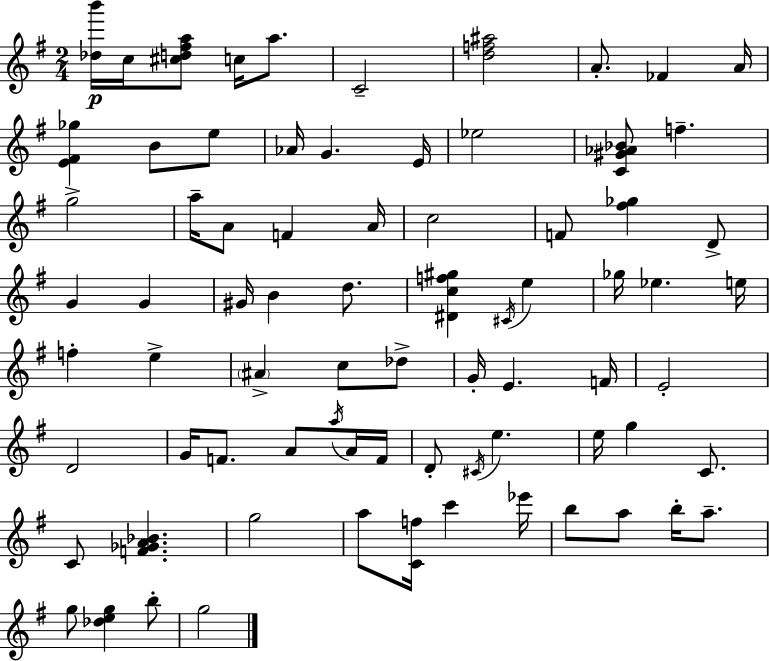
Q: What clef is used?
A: treble